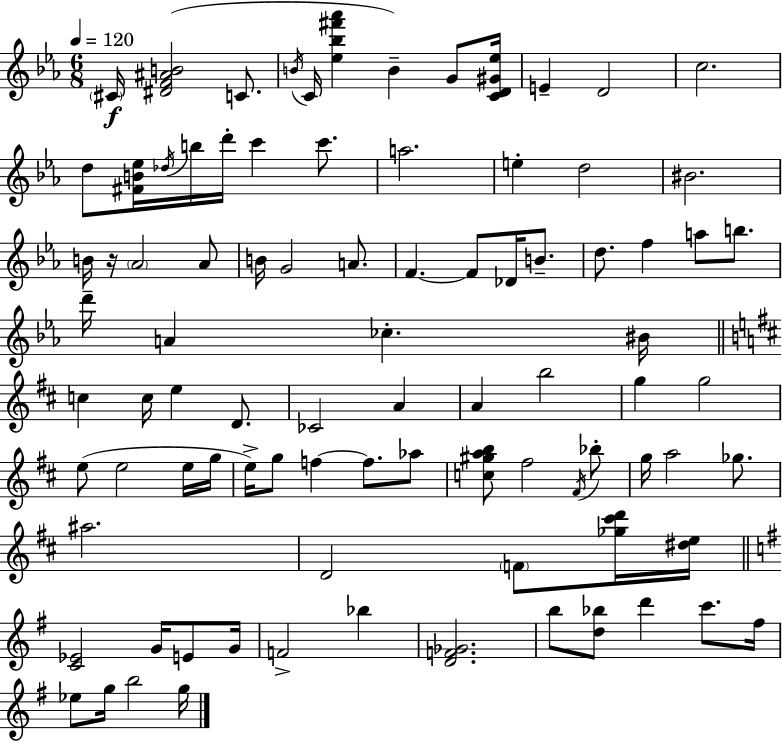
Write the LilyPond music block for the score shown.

{
  \clef treble
  \numericTimeSignature
  \time 6/8
  \key ees \major
  \tempo 4 = 120
  \parenthesize cis'16\f <dis' f' ais' b'>2( c'8. | \acciaccatura { b'16 } c'16 <ees'' bes'' fis''' aes'''>4 b'4--) g'8 <c' d' gis' ees''>16 | e'4-- d'2 | c''2. | \break d''8 <fis' b' ees''>16 \acciaccatura { des''16 } b''16 d'''16-. c'''4 c'''8. | a''2. | e''4-. d''2 | bis'2. | \break b'16 r16 \parenthesize aes'2 aes'8 | b'16 g'2 a'8. | f'4.~ f'8 des'16 b'8.-- | d''8. f''4 a''8 b''8. | \break d'''16-- a'4 ces''4.-. bis'16 | \bar "||" \break \key d \major c''4 c''16 e''4 d'8. | ces'2 a'4 | a'4 b''2 | g''4 g''2 | \break e''8( e''2 e''16 g''16 | e''16->) g''8 f''4~ f''8. aes''8 | <c'' gis'' a'' b''>8 fis''2 \acciaccatura { fis'16 } bes''8-. | g''16 a''2 ges''8. | \break ais''2. | d'2 \parenthesize f'8 <ges'' cis''' d'''>16 <dis'' e''>16 | \bar "||" \break \key e \minor <c' ees'>2 g'16 e'8 g'16 | f'2-> bes''4 | <d' f' ges'>2. | b''8 <d'' bes''>8 d'''4 c'''8. fis''16 | \break ees''8 g''16 b''2 g''16 | \bar "|."
}